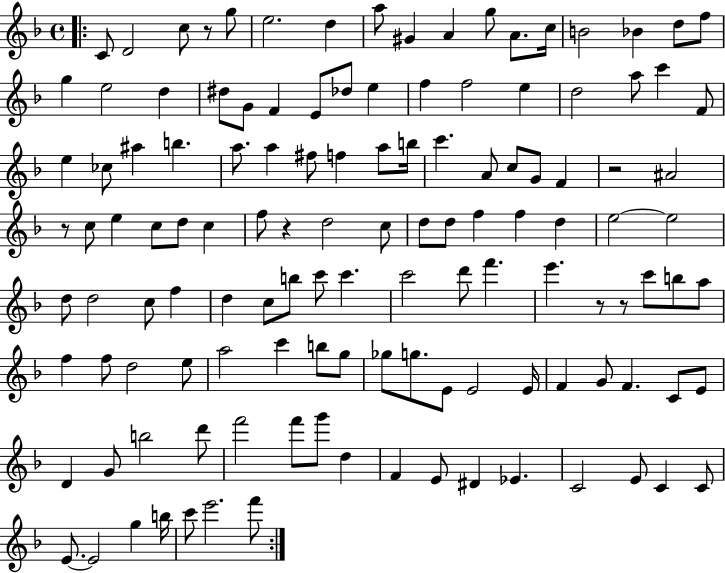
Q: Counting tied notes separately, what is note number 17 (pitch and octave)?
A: G5